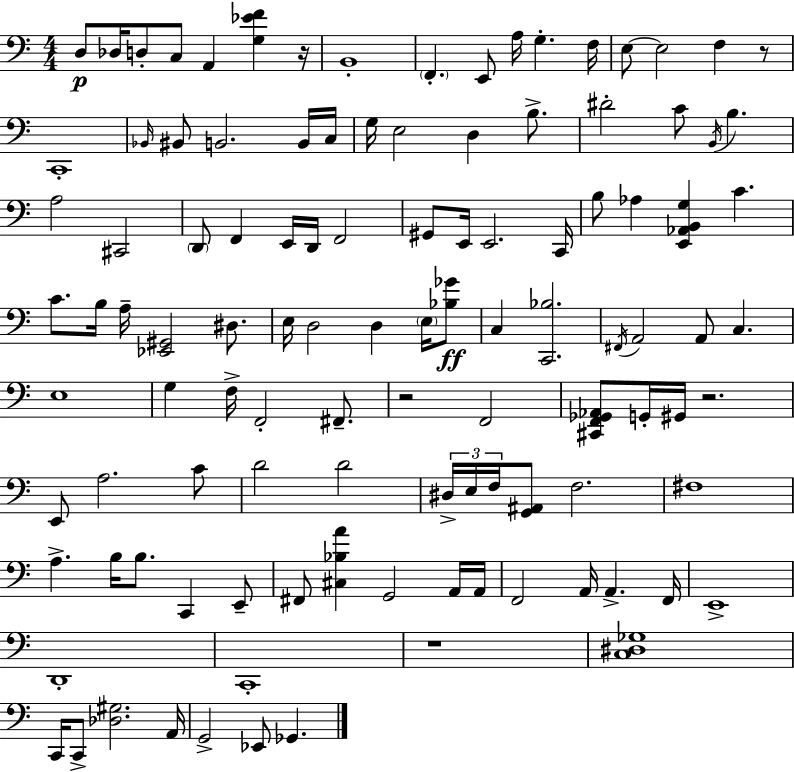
{
  \clef bass
  \numericTimeSignature
  \time 4/4
  \key a \minor
  d8\p des16 d8-. c8 a,4 <g ees' f'>4 r16 | b,1-. | \parenthesize f,4.-. e,8 a16 g4.-. f16 | e8~ e2 f4 r8 | \break c,1-. | \grace { bes,16 } bis,8 b,2. b,16 c16 | g16 e2 d4 b8.-> | dis'2-. c'8 \acciaccatura { b,16 } b4. | \break a2 cis,2 | \parenthesize d,8 f,4 e,16 d,16 f,2 | gis,8 e,16 e,2. c,16 | b8 aes4 <e, aes, b, g>4 c'4. | \break c'8. b16 a16-- <ees, gis,>2 dis8. | e16 d2 d4 \parenthesize e16 <bes ges'>8\ff | c4 <c, bes>2. | \acciaccatura { fis,16 } a,2 a,8 c4. | \break e1 | g4 f16-> f,2-. fis,8.-- | r2 f,2 | <cis, f, ges, aes,>8 g,16-. gis,16 r2. | \break e,8 a2. c'8 | d'2 d'2 | \tuplet 3/2 { dis16-> e16 f16 } <g, ais,>8 f2. | fis1 | \break a4.-> b16 b8. c,4 e,8-- | fis,8 <cis bes a'>4 g,2 a,16 a,16 | f,2 a,16 a,4.-> f,16 | e,1-> | \break d,1-. | c,1-. | r1 | <c dis ges>1 | \break c,16 c,8-> <des gis>2. a,16 | g,2-> ees,8 ges,4. | \bar "|."
}